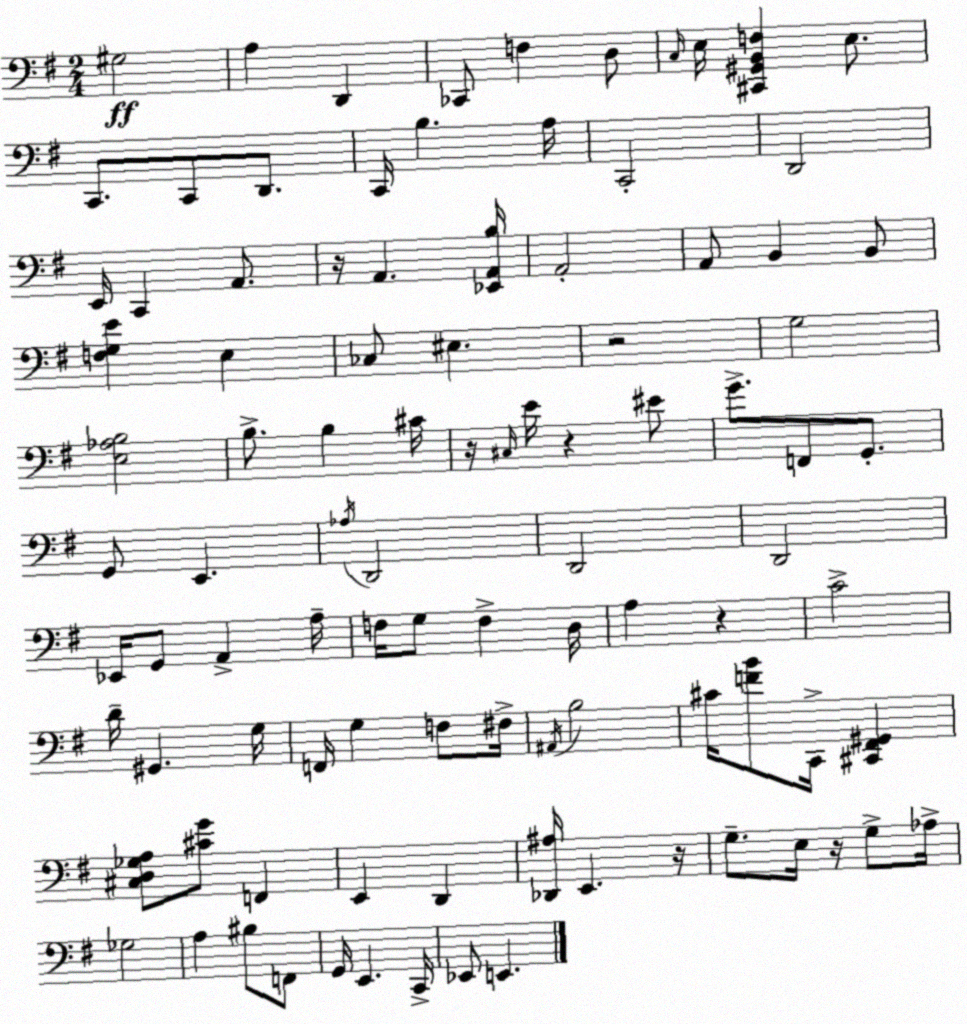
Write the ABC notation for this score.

X:1
T:
M:2/4
L:1/8
K:G clef=bass
!ff!^G,4 | A,2 D,,2 | _C,, =F,2 D, | {C,/2} E,/2 [^C,,^G,,B,,=F,]2 E,3/2 |
C,,3/2 C,, D,,3/2 | C,,/2 B,3 A,/2 | .C,,4 | D,,4 |
E,,/2 C,,2 A,,3/2 | z/2 A,,3 [_E,,A,,B,]/2 | .A,,4 | A,, B,,2 B,, |
[=F,G,E]2 E,2 | _C, ^E,3 | z4 | G,4 |
[E,_A,B,]4 | !accent!B,3/2 B,2 ^C/2 | z/2 {^C,/2} E/2 z2 ^E | !accent!G3/2 =F,, .G,,3/2 |
G,, E,,3 | {/_A,/2} D,,4 | D,,4 | D,,4 |
_E,,/2 G,, !accent!A,,2 !tenuto!A,/2 | =F,/2 G, !accent!=F,2 D,/2 | A,2 z2 | !accent!C4 |
!tenuto!D/2 ^G,,3 =G,/2 | =F,,/2 G,2 =F, !accent!^F,/2 | {/^A,,/2} B,4 | ^C/2 [=FB] !accent!=C,,/2 [^C,,^F,,^G,,]2 |
[^C,D,_G,A,] [^C=G] =F,,2 | E,,2 D,,2 | [_D,,^A,]/2 E,,3 z/2 | !tenuto!G,3/2 E,/2 z/2 !accent!G, !accent!_A,/2 |
_G,4 | A,2 ^B, =F,, | G,,/2 E,,3 !accent!C,,/2 | _E,, =E,,3 |]